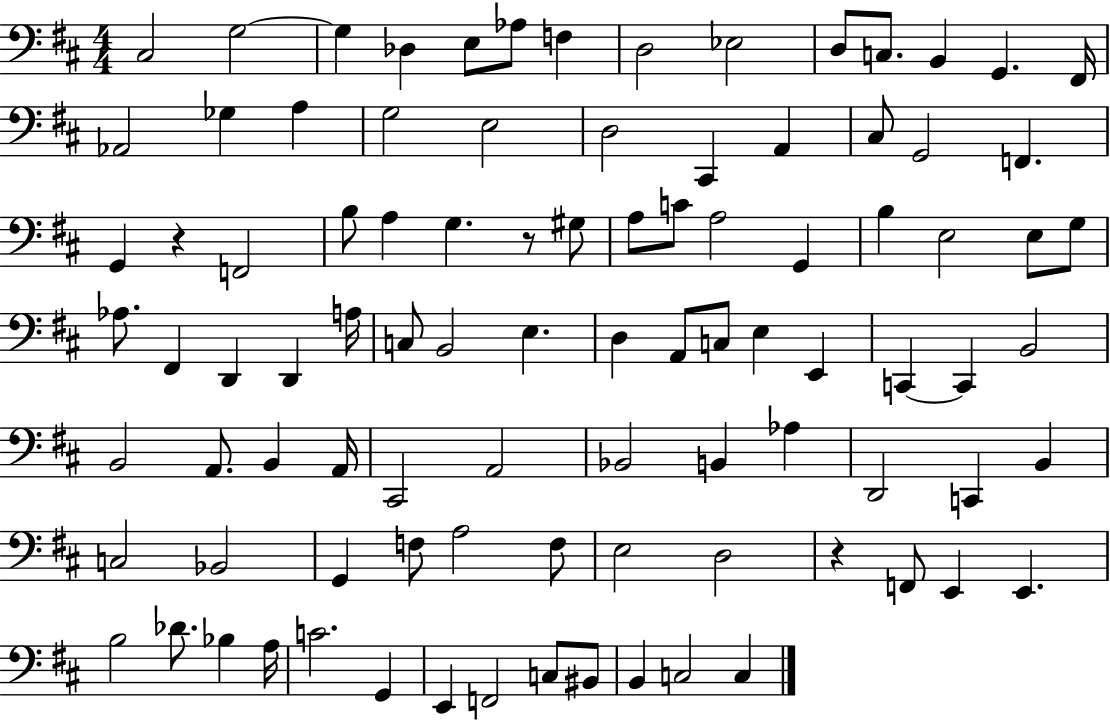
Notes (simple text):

C#3/h G3/h G3/q Db3/q E3/e Ab3/e F3/q D3/h Eb3/h D3/e C3/e. B2/q G2/q. F#2/s Ab2/h Gb3/q A3/q G3/h E3/h D3/h C#2/q A2/q C#3/e G2/h F2/q. G2/q R/q F2/h B3/e A3/q G3/q. R/e G#3/e A3/e C4/e A3/h G2/q B3/q E3/h E3/e G3/e Ab3/e. F#2/q D2/q D2/q A3/s C3/e B2/h E3/q. D3/q A2/e C3/e E3/q E2/q C2/q C2/q B2/h B2/h A2/e. B2/q A2/s C#2/h A2/h Bb2/h B2/q Ab3/q D2/h C2/q B2/q C3/h Bb2/h G2/q F3/e A3/h F3/e E3/h D3/h R/q F2/e E2/q E2/q. B3/h Db4/e. Bb3/q A3/s C4/h. G2/q E2/q F2/h C3/e B#2/e B2/q C3/h C3/q